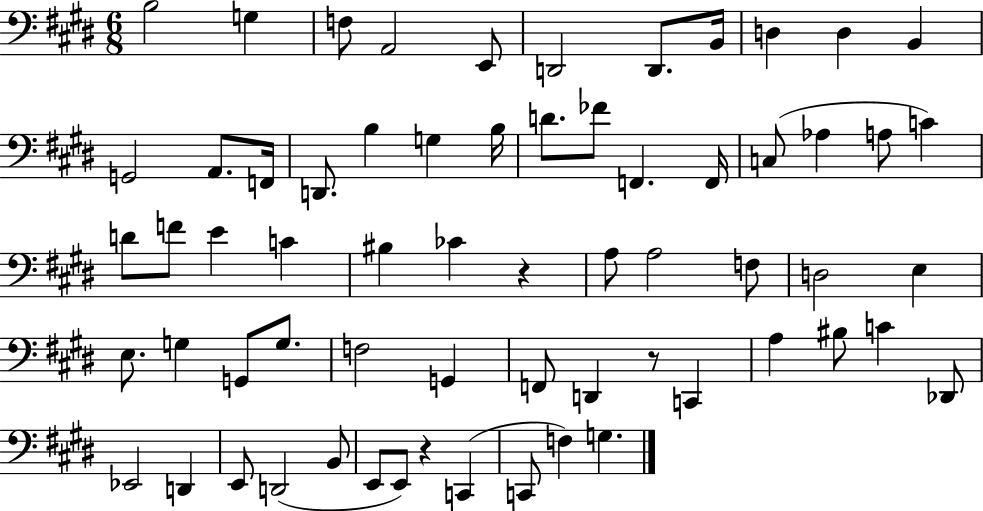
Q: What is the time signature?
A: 6/8